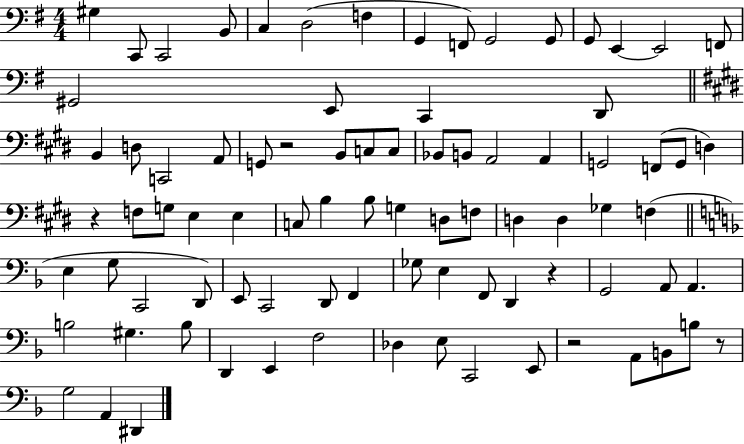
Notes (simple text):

G#3/q C2/e C2/h B2/e C3/q D3/h F3/q G2/q F2/e G2/h G2/e G2/e E2/q E2/h F2/e G#2/h E2/e C2/q D2/e B2/q D3/e C2/h A2/e G2/e R/h B2/e C3/e C3/e Bb2/e B2/e A2/h A2/q G2/h F2/e G2/e D3/q R/q F3/e G3/e E3/q E3/q C3/e B3/q B3/e G3/q D3/e F3/e D3/q D3/q Gb3/q F3/q E3/q G3/e C2/h D2/e E2/e C2/h D2/e F2/q Gb3/e E3/q F2/e D2/q R/q G2/h A2/e A2/q. B3/h G#3/q. B3/e D2/q E2/q F3/h Db3/q E3/e C2/h E2/e R/h A2/e B2/e B3/e R/e G3/h A2/q D#2/q